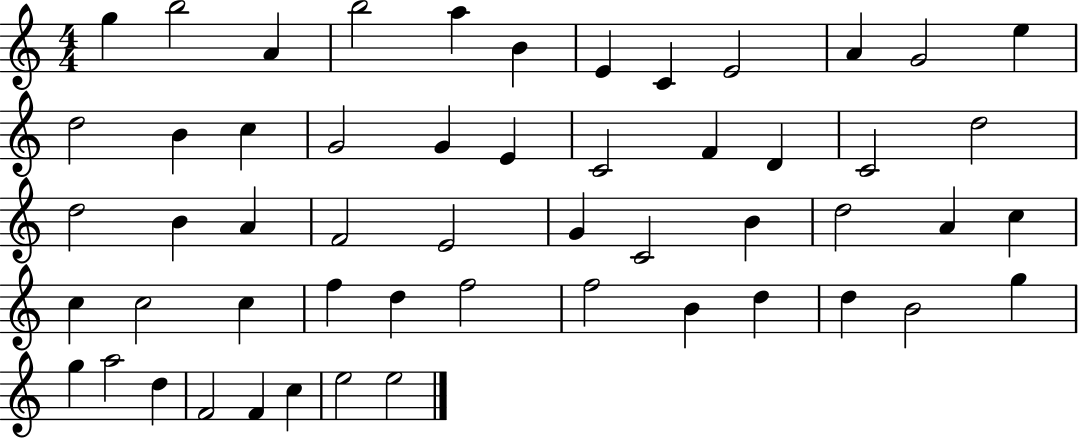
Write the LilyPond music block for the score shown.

{
  \clef treble
  \numericTimeSignature
  \time 4/4
  \key c \major
  g''4 b''2 a'4 | b''2 a''4 b'4 | e'4 c'4 e'2 | a'4 g'2 e''4 | \break d''2 b'4 c''4 | g'2 g'4 e'4 | c'2 f'4 d'4 | c'2 d''2 | \break d''2 b'4 a'4 | f'2 e'2 | g'4 c'2 b'4 | d''2 a'4 c''4 | \break c''4 c''2 c''4 | f''4 d''4 f''2 | f''2 b'4 d''4 | d''4 b'2 g''4 | \break g''4 a''2 d''4 | f'2 f'4 c''4 | e''2 e''2 | \bar "|."
}